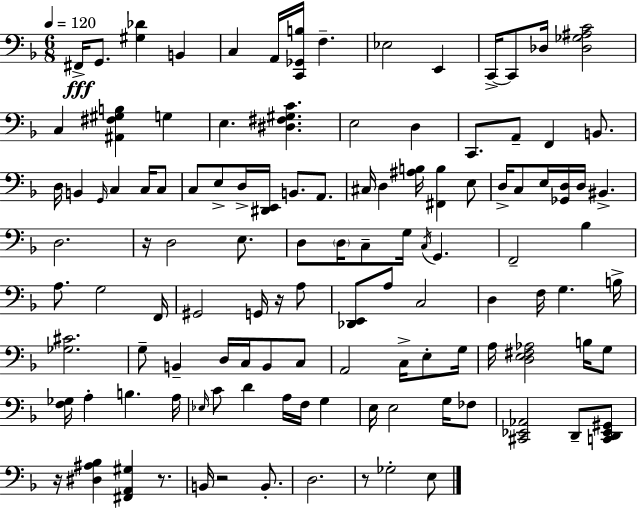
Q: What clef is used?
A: bass